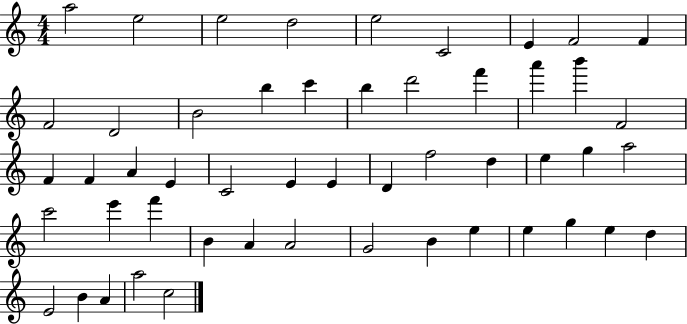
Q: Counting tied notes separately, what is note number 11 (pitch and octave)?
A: D4